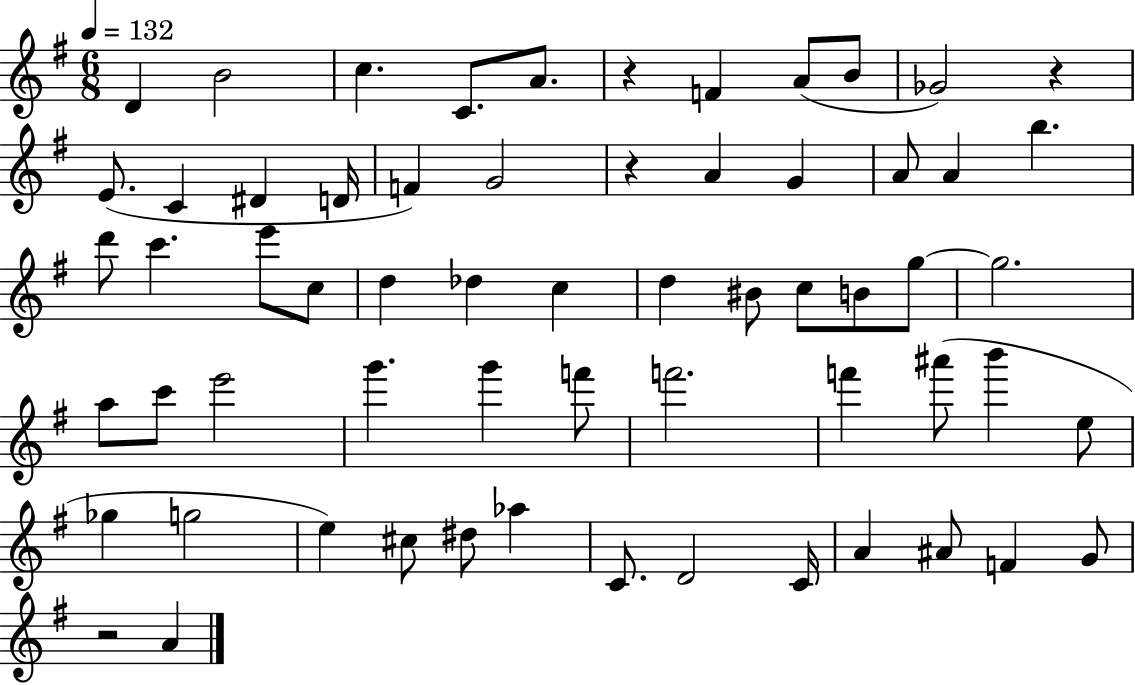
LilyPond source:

{
  \clef treble
  \numericTimeSignature
  \time 6/8
  \key g \major
  \tempo 4 = 132
  d'4 b'2 | c''4. c'8. a'8. | r4 f'4 a'8( b'8 | ges'2) r4 | \break e'8.( c'4 dis'4 d'16 | f'4) g'2 | r4 a'4 g'4 | a'8 a'4 b''4. | \break d'''8 c'''4. e'''8 c''8 | d''4 des''4 c''4 | d''4 bis'8 c''8 b'8 g''8~ | g''2. | \break a''8 c'''8 e'''2 | g'''4. g'''4 f'''8 | f'''2. | f'''4 ais'''8( b'''4 e''8 | \break ges''4 g''2 | e''4) cis''8 dis''8 aes''4 | c'8. d'2 c'16 | a'4 ais'8 f'4 g'8 | \break r2 a'4 | \bar "|."
}